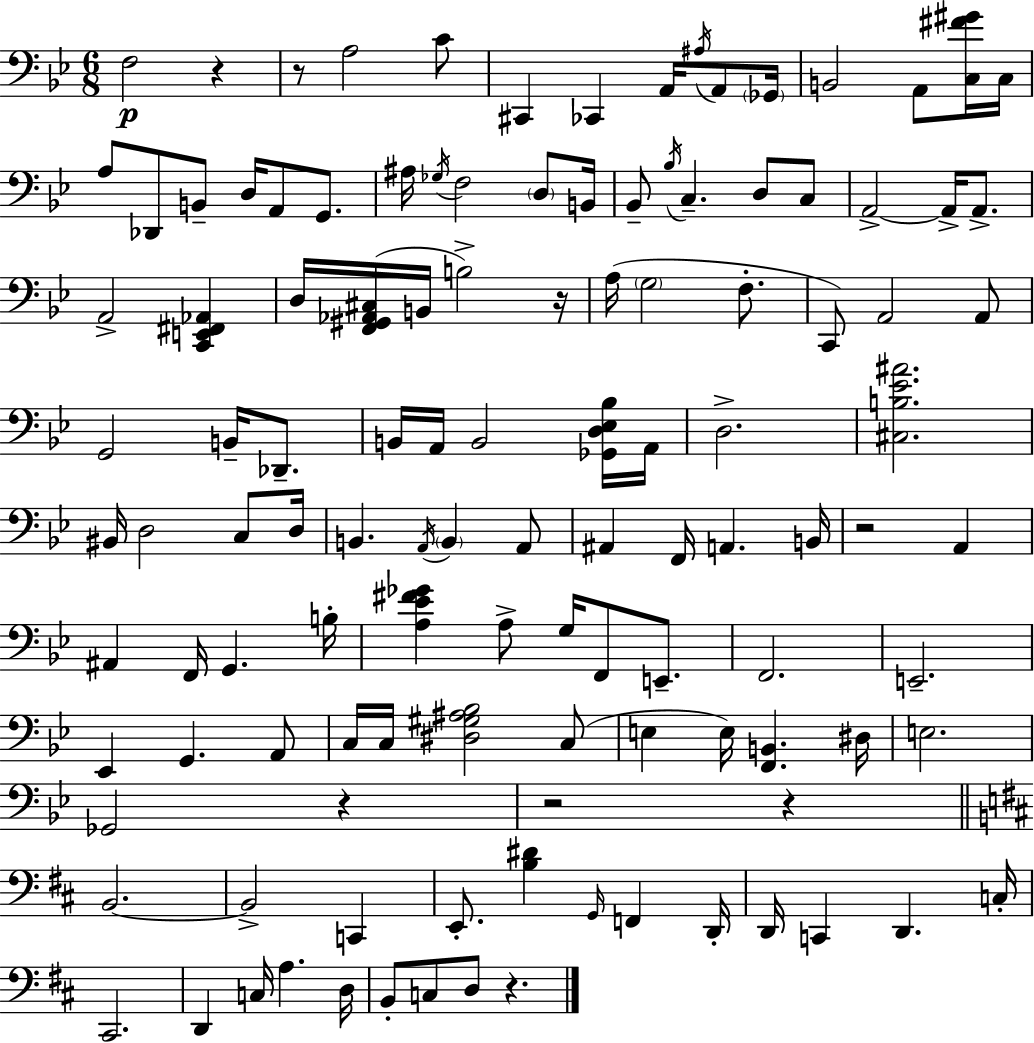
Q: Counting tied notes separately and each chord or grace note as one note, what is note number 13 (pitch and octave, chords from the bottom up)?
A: C3